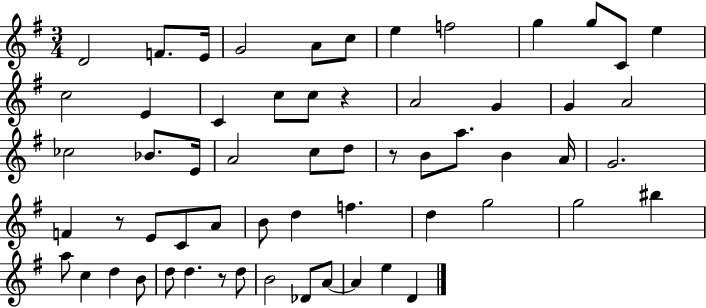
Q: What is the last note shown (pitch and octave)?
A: D4